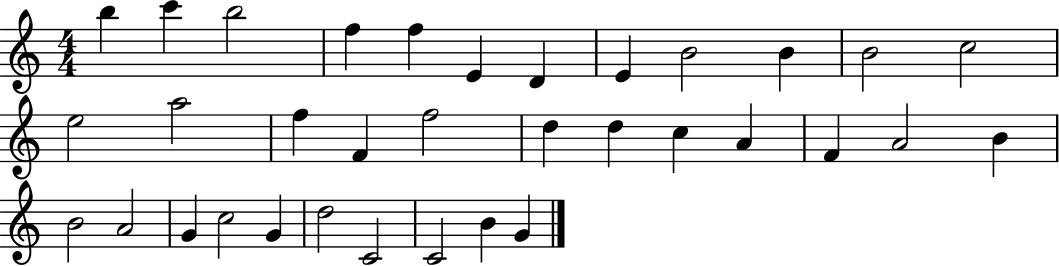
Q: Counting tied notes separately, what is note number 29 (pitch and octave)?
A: G4